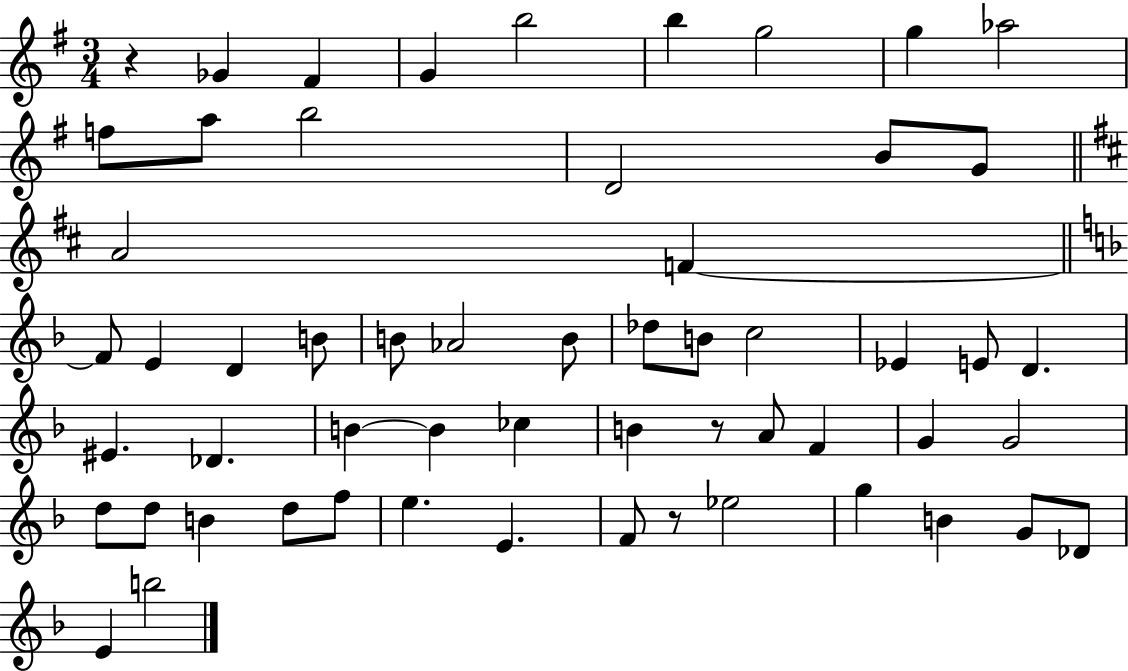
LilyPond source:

{
  \clef treble
  \numericTimeSignature
  \time 3/4
  \key g \major
  r4 ges'4 fis'4 | g'4 b''2 | b''4 g''2 | g''4 aes''2 | \break f''8 a''8 b''2 | d'2 b'8 g'8 | \bar "||" \break \key b \minor a'2 f'4~ | \bar "||" \break \key f \major f'8 e'4 d'4 b'8 | b'8 aes'2 b'8 | des''8 b'8 c''2 | ees'4 e'8 d'4. | \break eis'4. des'4. | b'4~ b'4 ces''4 | b'4 r8 a'8 f'4 | g'4 g'2 | \break d''8 d''8 b'4 d''8 f''8 | e''4. e'4. | f'8 r8 ees''2 | g''4 b'4 g'8 des'8 | \break e'4 b''2 | \bar "|."
}